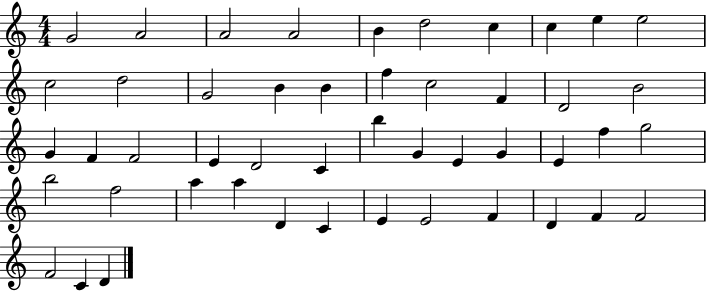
X:1
T:
M:4/4
L:1/8
K:C
G4 A4 | A4 A4 | B2 d4 c2 | c2 e2 e4 |
c4 d4 | G4 B2 B2 | f2 c4 F2 | D4 B4 |
G2 F2 F4 | E2 D4 C2 | b2 G2 E2 G2 | E2 f2 g4 |
b4 f4 | a2 a2 D2 C2 | E2 E4 F2 | D2 F2 F4 |
F4 C2 D2 |]